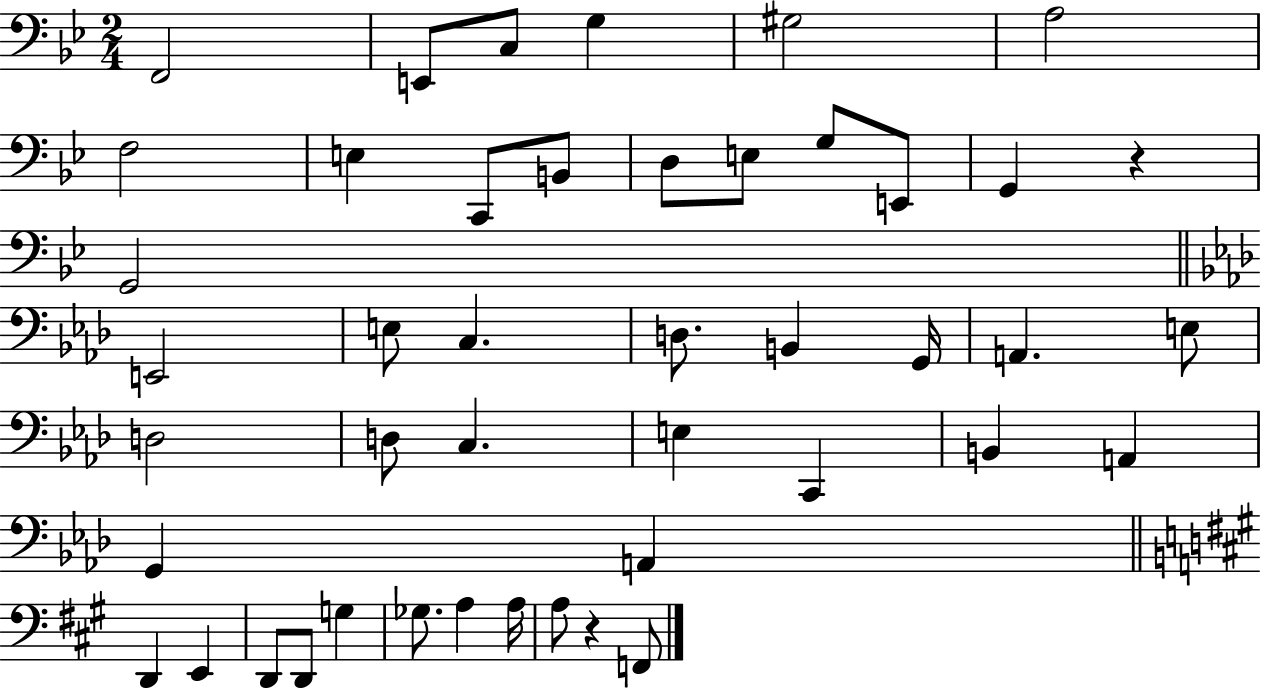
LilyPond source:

{
  \clef bass
  \numericTimeSignature
  \time 2/4
  \key bes \major
  f,2 | e,8 c8 g4 | gis2 | a2 | \break f2 | e4 c,8 b,8 | d8 e8 g8 e,8 | g,4 r4 | \break g,2 | \bar "||" \break \key aes \major e,2 | e8 c4. | d8. b,4 g,16 | a,4. e8 | \break d2 | d8 c4. | e4 c,4 | b,4 a,4 | \break g,4 a,4 | \bar "||" \break \key a \major d,4 e,4 | d,8 d,8 g4 | ges8. a4 a16 | a8 r4 f,8 | \break \bar "|."
}